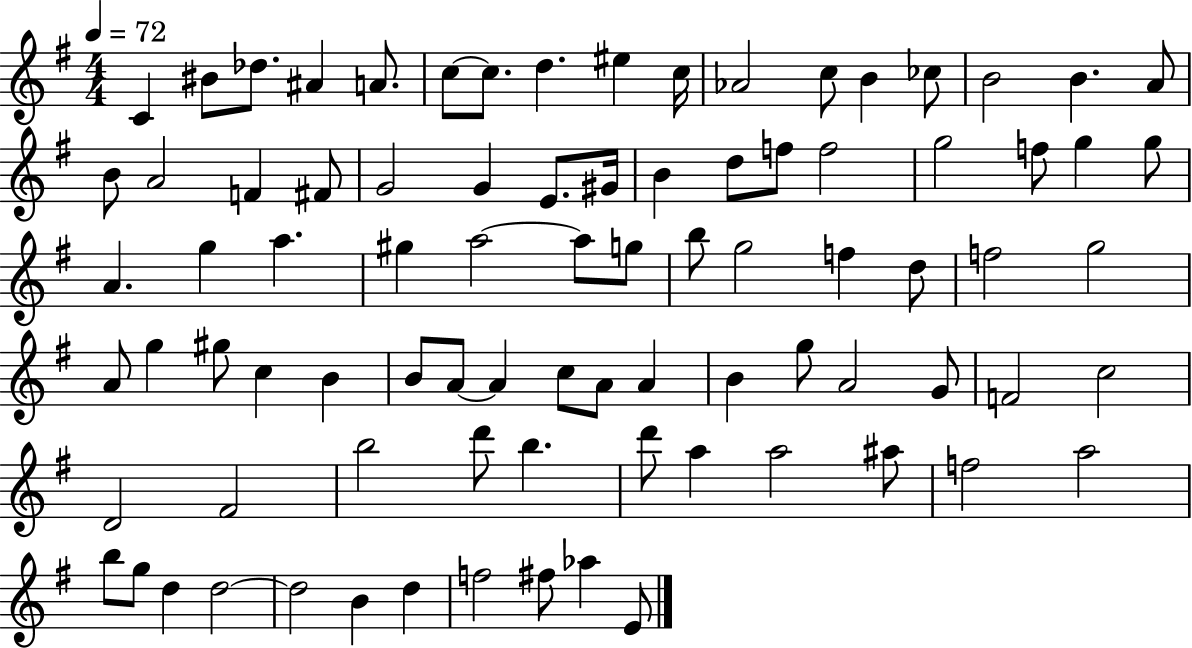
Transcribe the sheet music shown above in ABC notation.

X:1
T:
M:4/4
L:1/8
Q:1/4=72
K:G
C2 ^B _d3/2 ^A2 =A3/2 | c- c3/2 d3 ^e2 c/2 | _A4 c B2 _c | B4 B3 A |
B A4 =F2 ^F | G4 G2 E3/2 ^G/2 | B2 d =f =f4 | g4 =f g2 g |
A3 g2 a3 | ^g2 a4- a =g | b g4 =f2 d | =f4 g4 |
A g2 ^g c2 B2 | B A- A2 c A A2 | B2 g A4 G | =F4 c4 |
D4 F4 | b4 d' b3 | d' a2 a4 ^a | =f4 a4 |
b g d2 d4- | d4 B2 d2 | =f4 ^f _a2 E |]